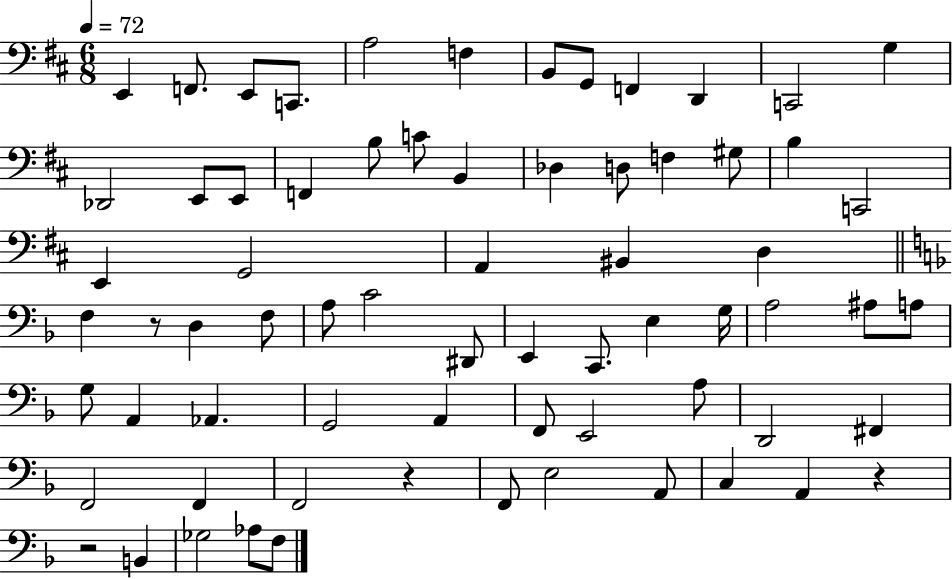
X:1
T:
M:6/8
L:1/8
Q:1/4=72
K:D clef=bass
E,,2 =F,,3/2 E,, =C,,3/2 | A,4 =F,2 | B,, G,, =F,,2 D,,2 | =C,,4 G,2 |
_D,,4 E,, E,, | =F,,2 B, =C B,,2 | _D,2 =D, =F,2 ^G, | B,2 =C,,4 |
E,,2 G,,4 | A,,2 ^B,,2 D,2 ||
K:F clef=bass
F,2 z D,2 F, | A, C4 ^D,, | E,,2 C,,3/2 E,2 G,/2 | A,4 ^A, =A, |
G, A,,2 _A,,3 | G,,4 A,,2 | F,, E,,4 A, | D,,4 ^F,,2 |
F,,4 F,,2 | F,,4 z2 | F,, E,4 A,, | C,2 A,,2 z2 |
z4 =B,,2 | _G,4 _A, F, |]